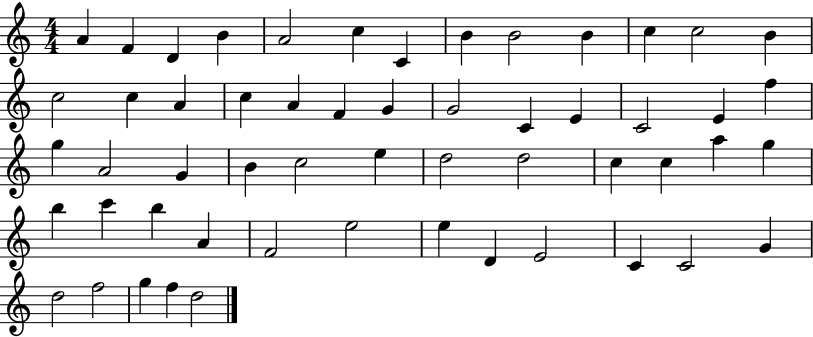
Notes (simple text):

A4/q F4/q D4/q B4/q A4/h C5/q C4/q B4/q B4/h B4/q C5/q C5/h B4/q C5/h C5/q A4/q C5/q A4/q F4/q G4/q G4/h C4/q E4/q C4/h E4/q F5/q G5/q A4/h G4/q B4/q C5/h E5/q D5/h D5/h C5/q C5/q A5/q G5/q B5/q C6/q B5/q A4/q F4/h E5/h E5/q D4/q E4/h C4/q C4/h G4/q D5/h F5/h G5/q F5/q D5/h